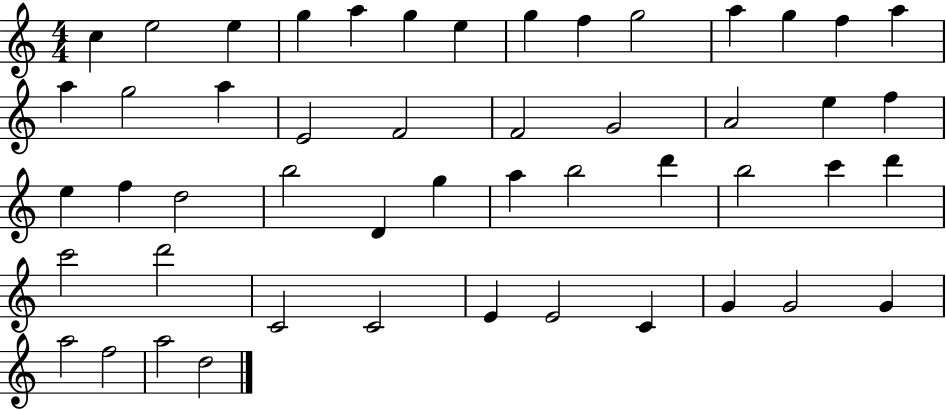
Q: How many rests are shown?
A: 0